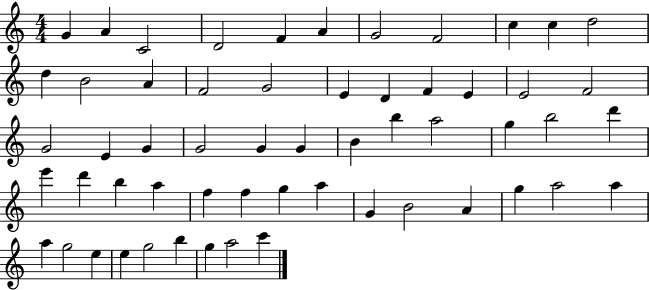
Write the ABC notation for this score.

X:1
T:
M:4/4
L:1/8
K:C
G2 A2 C4 | D4 F2 A2 | G4 F4 | c2 c2 d4 |
d2 B4 A2 | F4 G4 | E2 D2 F2 E2 | E4 F4 |
G4 E2 G2 | G4 G2 G2 | B2 b2 a4 | g2 b4 d'2 |
e'2 d'2 b2 a2 | f2 f2 g2 a2 | G2 B4 A2 | g2 a4 a2 |
a2 g4 e2 | e2 g4 b2 | g2 a4 c'2 |]